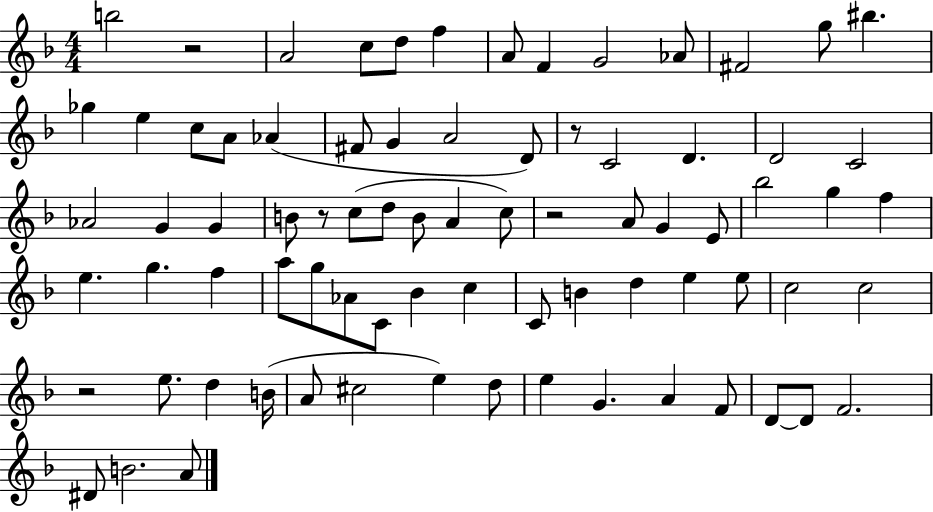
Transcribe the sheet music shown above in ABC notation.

X:1
T:
M:4/4
L:1/8
K:F
=b4 z4 | A4 c d f2 | A F2 G4 _A | ^F4 g ^b3 |
_g2 e2 c A (_A2 | ^F G2 A4 D) | z C4 D3 | D4 C4 |
_A4 G2 G2 | =B z (c d =B A2 c) | z4 A G2 E | b4 g2 f2 |
e3 g3 f2 | a g _A C B2 c2 | C =B2 d2 e2 e | c4 c4 |
z4 e3/2 d2 (=B/2 | A ^c4 e2) d | e2 G3 A2 F | D- D F6 |
^D =B6 A |]